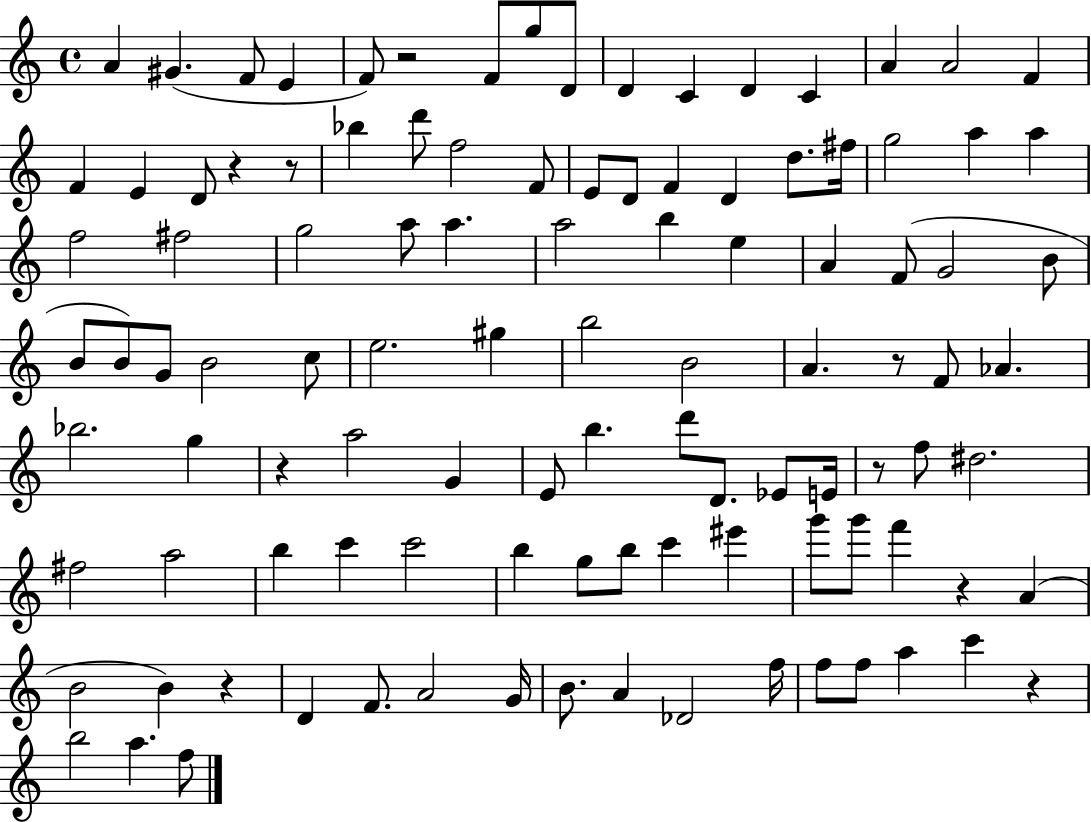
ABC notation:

X:1
T:
M:C
L:1/8
K:C
A2 (^G3 F E2 | F) z4 F g D | D2 C2 D2 C2 | A2 A4 F2 |
F2 E2 D z2 z | _b2 d' f4 F | E D F2 D2 d3/2 ^f/2 | g4 a2 a2 |
f4 ^f4 | g4 a a3 | a4 b2 e2 | A2 (F G4 B |
B B) G B4 c | e6 ^g2 | b4 B4 | A3 z F _A3 |
_b6 g2 | z2 a4 G2 | E b3 d' D3/2 _E =E/2 | z f ^d6 |
^f4 a4 | b2 c'2 c'4 | b2 g b c'2 ^e'2 | g' g' f'2 z2 (A2 |
B4 B2) z2 | D2 F3/2 A4 G/2 | B3/2 A2 _D4 f/2 | f f a2 c'2 z2 |
b4 a3 f |]